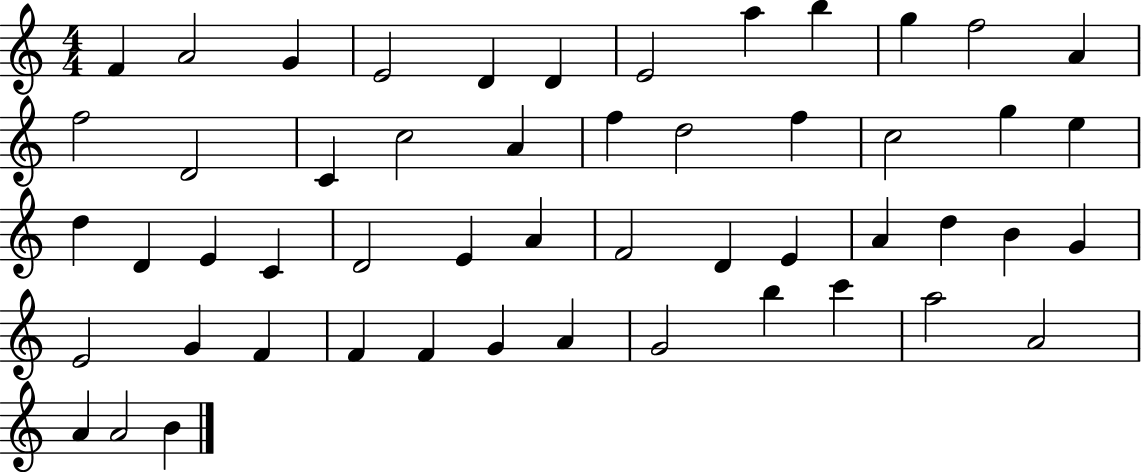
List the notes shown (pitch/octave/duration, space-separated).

F4/q A4/h G4/q E4/h D4/q D4/q E4/h A5/q B5/q G5/q F5/h A4/q F5/h D4/h C4/q C5/h A4/q F5/q D5/h F5/q C5/h G5/q E5/q D5/q D4/q E4/q C4/q D4/h E4/q A4/q F4/h D4/q E4/q A4/q D5/q B4/q G4/q E4/h G4/q F4/q F4/q F4/q G4/q A4/q G4/h B5/q C6/q A5/h A4/h A4/q A4/h B4/q